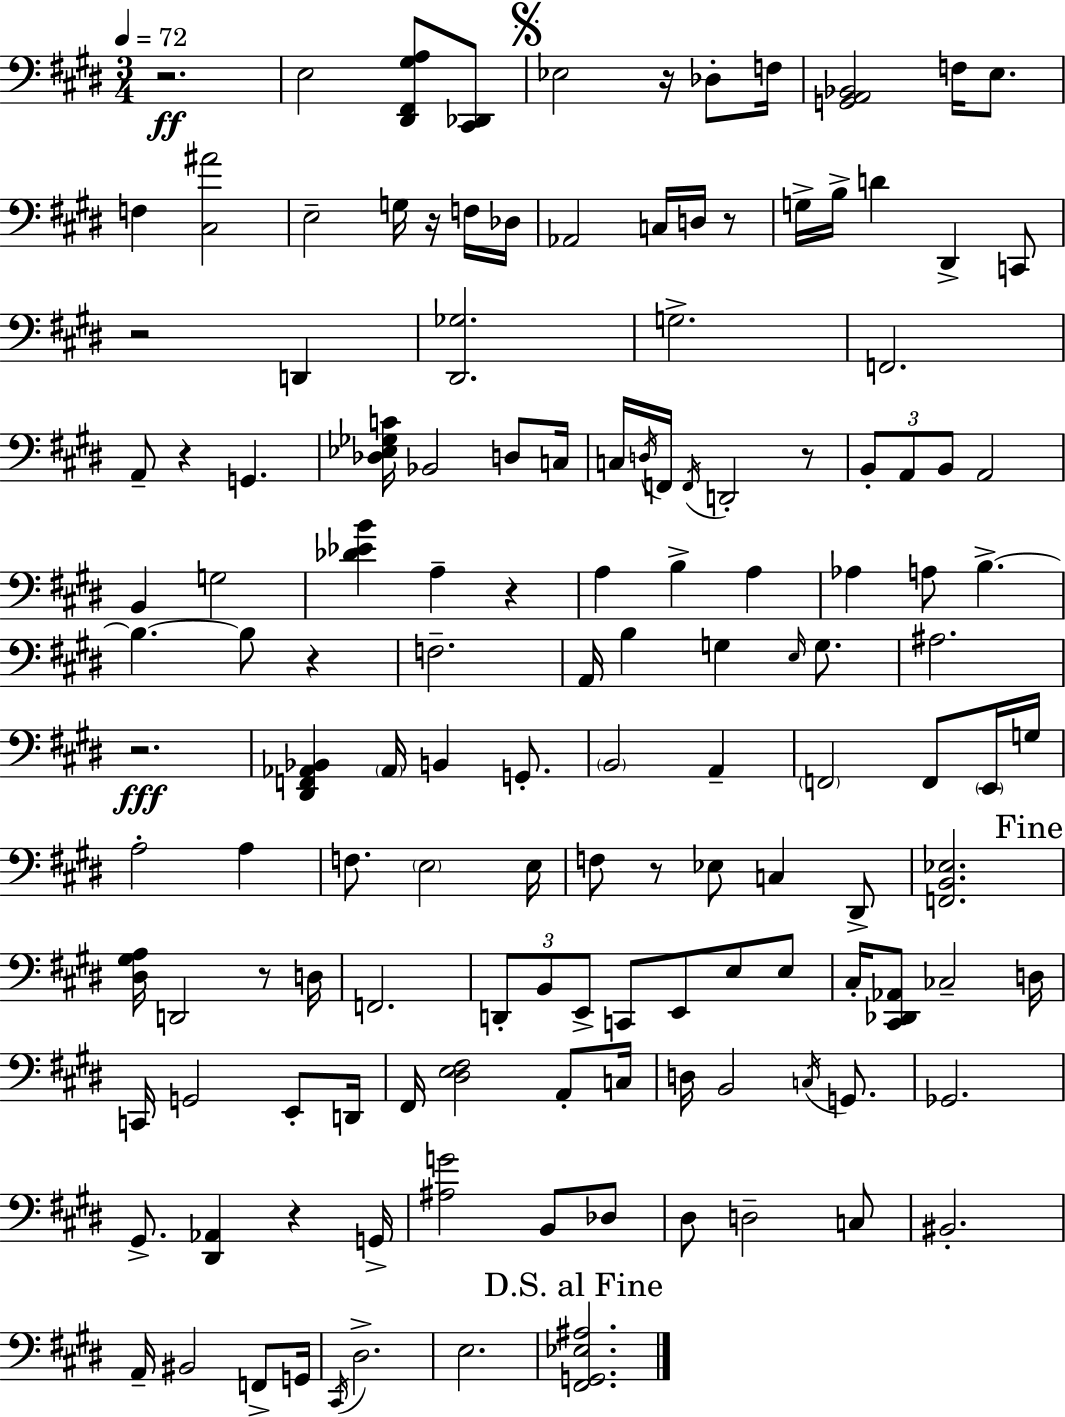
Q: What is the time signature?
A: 3/4